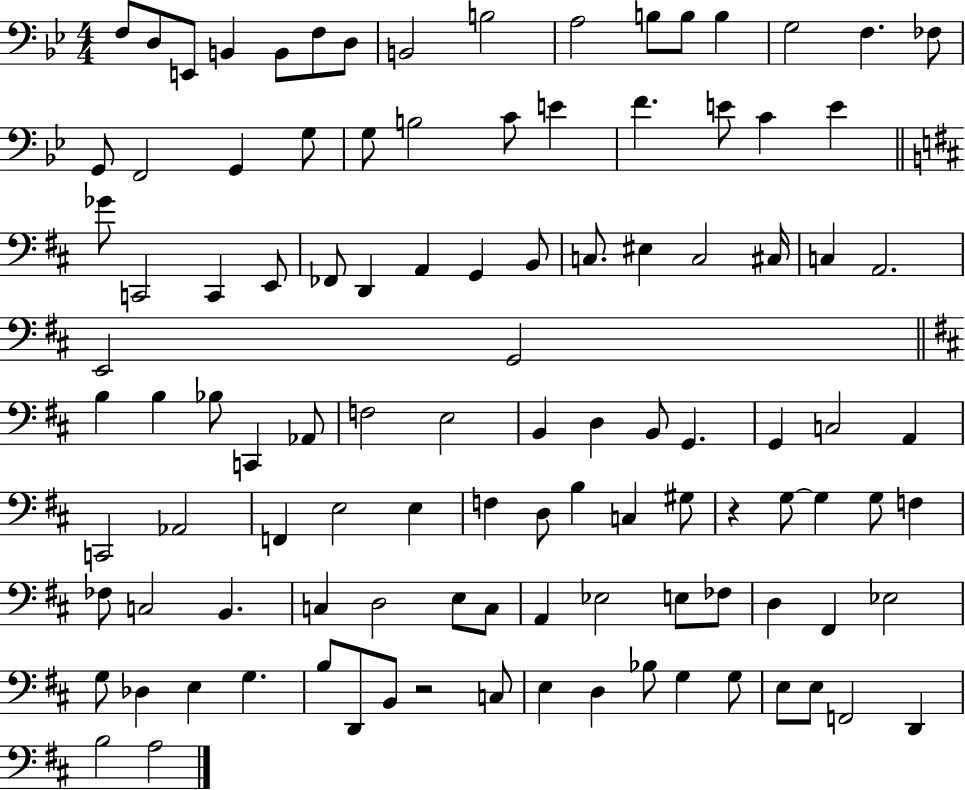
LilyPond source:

{
  \clef bass
  \numericTimeSignature
  \time 4/4
  \key bes \major
  f8 d8 e,8 b,4 b,8 f8 d8 | b,2 b2 | a2 b8 b8 b4 | g2 f4. fes8 | \break g,8 f,2 g,4 g8 | g8 b2 c'8 e'4 | f'4. e'8 c'4 e'4 | \bar "||" \break \key b \minor ges'8 c,2 c,4 e,8 | fes,8 d,4 a,4 g,4 b,8 | c8. eis4 c2 cis16 | c4 a,2. | \break e,2 g,2 | \bar "||" \break \key d \major b4 b4 bes8 c,4 aes,8 | f2 e2 | b,4 d4 b,8 g,4. | g,4 c2 a,4 | \break c,2 aes,2 | f,4 e2 e4 | f4 d8 b4 c4 gis8 | r4 g8~ g4 g8 f4 | \break fes8 c2 b,4. | c4 d2 e8 c8 | a,4 ees2 e8 fes8 | d4 fis,4 ees2 | \break g8 des4 e4 g4. | b8 d,8 b,8 r2 c8 | e4 d4 bes8 g4 g8 | e8 e8 f,2 d,4 | \break b2 a2 | \bar "|."
}